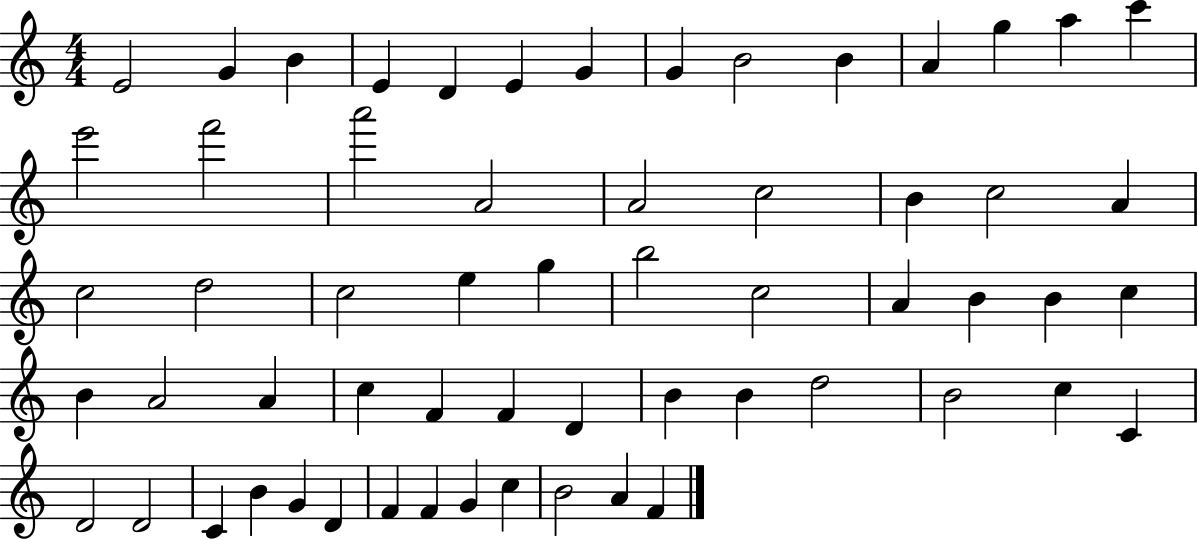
{
  \clef treble
  \numericTimeSignature
  \time 4/4
  \key c \major
  e'2 g'4 b'4 | e'4 d'4 e'4 g'4 | g'4 b'2 b'4 | a'4 g''4 a''4 c'''4 | \break e'''2 f'''2 | a'''2 a'2 | a'2 c''2 | b'4 c''2 a'4 | \break c''2 d''2 | c''2 e''4 g''4 | b''2 c''2 | a'4 b'4 b'4 c''4 | \break b'4 a'2 a'4 | c''4 f'4 f'4 d'4 | b'4 b'4 d''2 | b'2 c''4 c'4 | \break d'2 d'2 | c'4 b'4 g'4 d'4 | f'4 f'4 g'4 c''4 | b'2 a'4 f'4 | \break \bar "|."
}